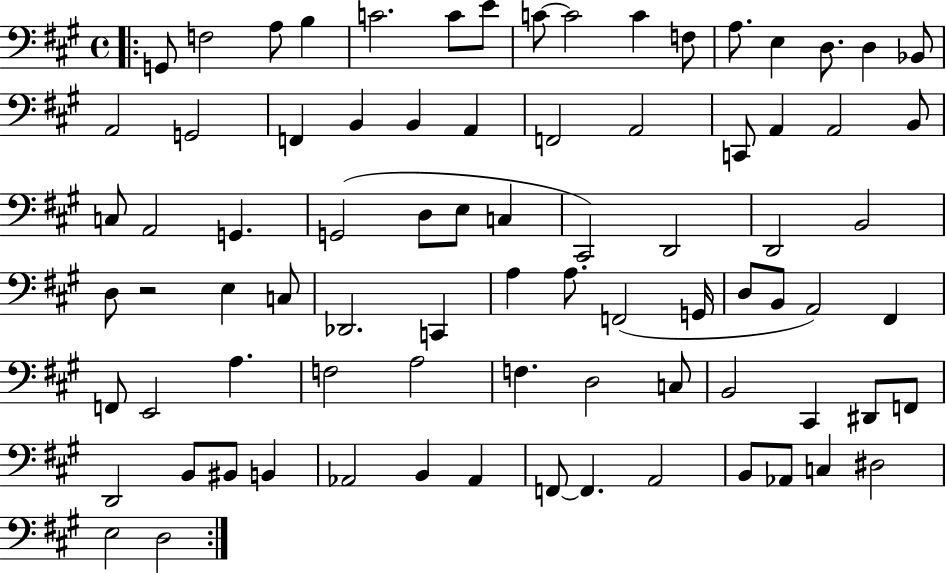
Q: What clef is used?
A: bass